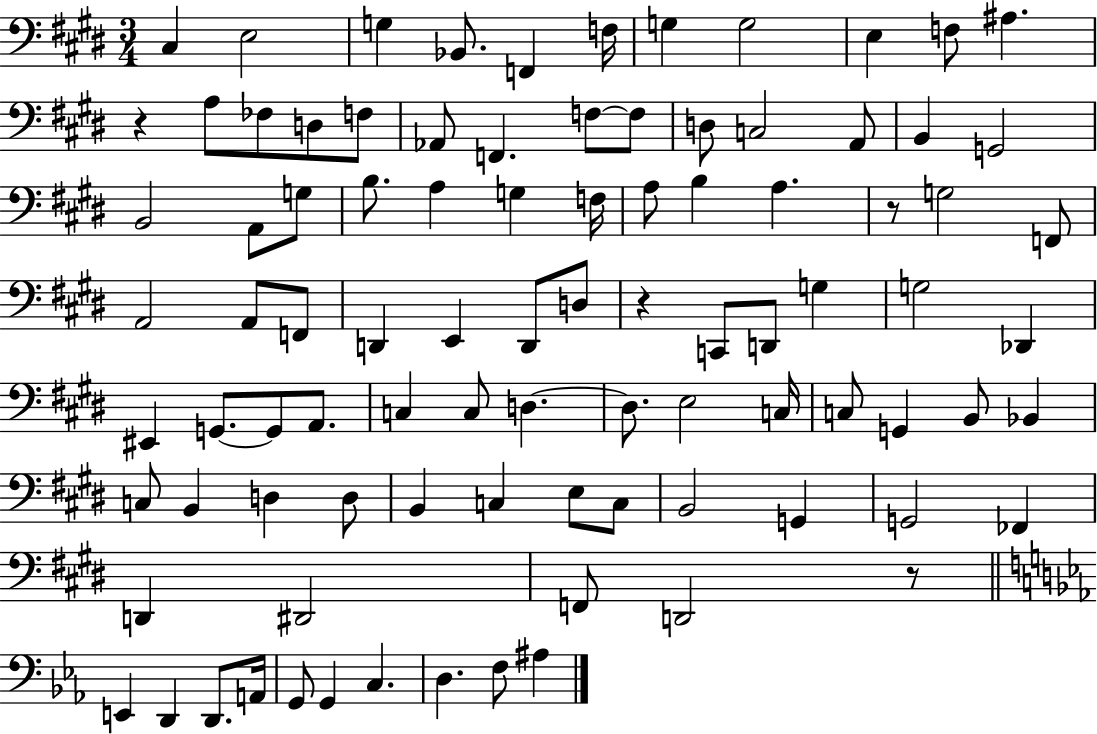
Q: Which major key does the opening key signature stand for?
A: E major